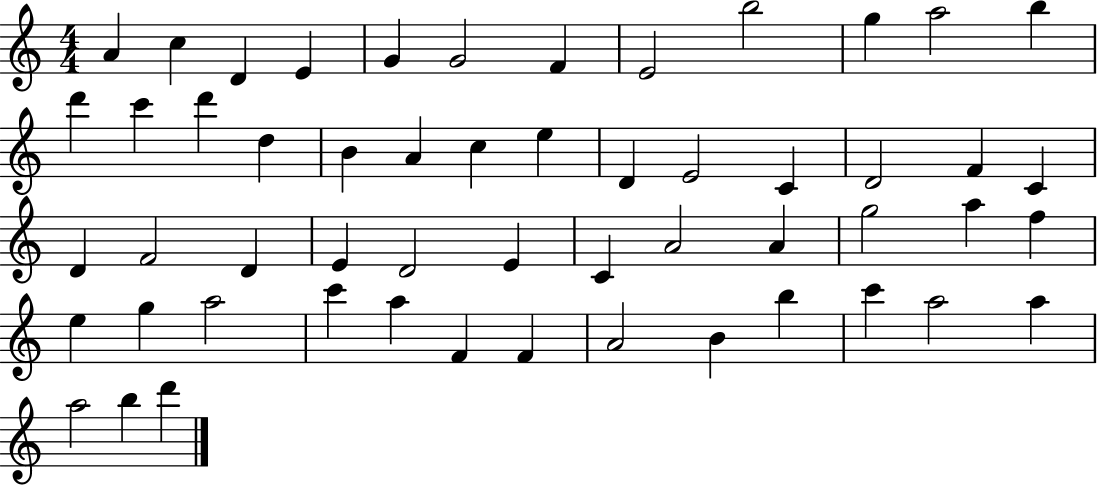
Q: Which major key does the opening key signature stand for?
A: C major